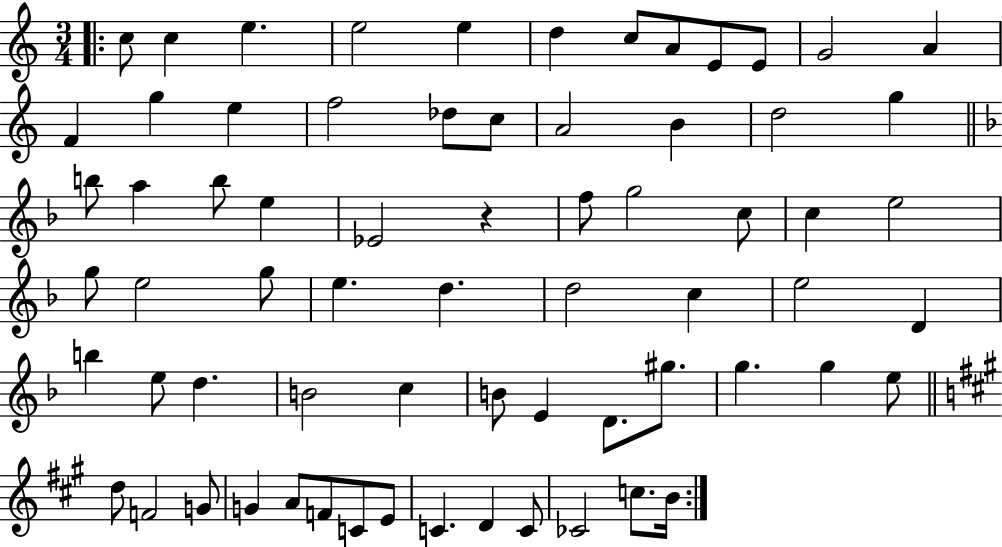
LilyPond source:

{
  \clef treble
  \numericTimeSignature
  \time 3/4
  \key c \major
  \repeat volta 2 { \bar ".|:" c''8 c''4 e''4. | e''2 e''4 | d''4 c''8 a'8 e'8 e'8 | g'2 a'4 | \break f'4 g''4 e''4 | f''2 des''8 c''8 | a'2 b'4 | d''2 g''4 | \break \bar "||" \break \key f \major b''8 a''4 b''8 e''4 | ees'2 r4 | f''8 g''2 c''8 | c''4 e''2 | \break g''8 e''2 g''8 | e''4. d''4. | d''2 c''4 | e''2 d'4 | \break b''4 e''8 d''4. | b'2 c''4 | b'8 e'4 d'8. gis''8. | g''4. g''4 e''8 | \break \bar "||" \break \key a \major d''8 f'2 g'8 | g'4 a'8 f'8 c'8 e'8 | c'4. d'4 c'8 | ces'2 c''8. b'16 | \break }
}